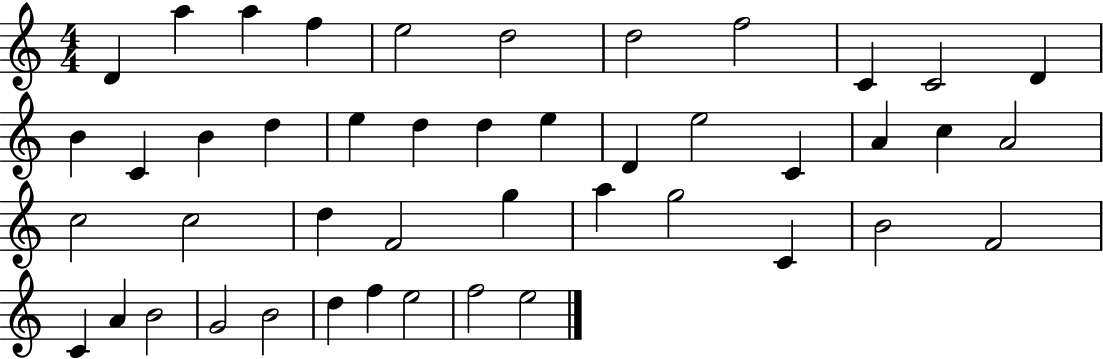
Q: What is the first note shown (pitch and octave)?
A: D4